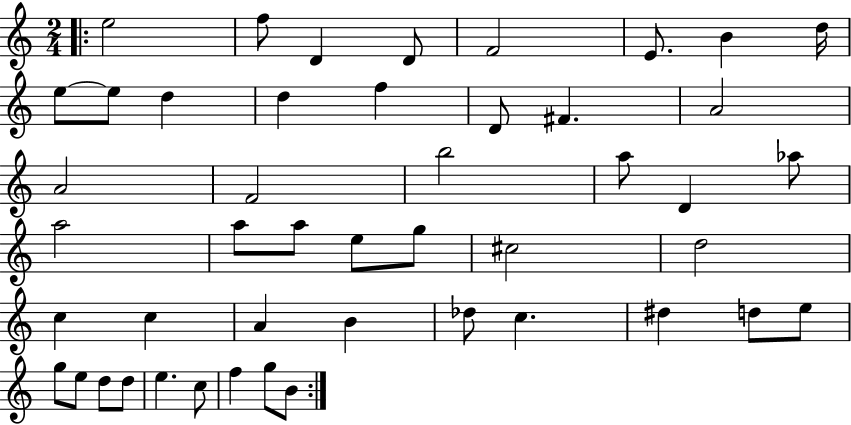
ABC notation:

X:1
T:
M:2/4
L:1/8
K:C
|: e4 | f D2 D | F4 | E3/2 B2 d/2 |
e- e d2 | d2 f2 | D ^F3 | A4 |
A4 | F4 | b4 | a D2 _a |
a4 | a a e g | ^c4 | d4 |
c2 c2 | A2 B2 | _d c3 | ^d2 =d e |
g e d d | e3 c | f2 g B :|